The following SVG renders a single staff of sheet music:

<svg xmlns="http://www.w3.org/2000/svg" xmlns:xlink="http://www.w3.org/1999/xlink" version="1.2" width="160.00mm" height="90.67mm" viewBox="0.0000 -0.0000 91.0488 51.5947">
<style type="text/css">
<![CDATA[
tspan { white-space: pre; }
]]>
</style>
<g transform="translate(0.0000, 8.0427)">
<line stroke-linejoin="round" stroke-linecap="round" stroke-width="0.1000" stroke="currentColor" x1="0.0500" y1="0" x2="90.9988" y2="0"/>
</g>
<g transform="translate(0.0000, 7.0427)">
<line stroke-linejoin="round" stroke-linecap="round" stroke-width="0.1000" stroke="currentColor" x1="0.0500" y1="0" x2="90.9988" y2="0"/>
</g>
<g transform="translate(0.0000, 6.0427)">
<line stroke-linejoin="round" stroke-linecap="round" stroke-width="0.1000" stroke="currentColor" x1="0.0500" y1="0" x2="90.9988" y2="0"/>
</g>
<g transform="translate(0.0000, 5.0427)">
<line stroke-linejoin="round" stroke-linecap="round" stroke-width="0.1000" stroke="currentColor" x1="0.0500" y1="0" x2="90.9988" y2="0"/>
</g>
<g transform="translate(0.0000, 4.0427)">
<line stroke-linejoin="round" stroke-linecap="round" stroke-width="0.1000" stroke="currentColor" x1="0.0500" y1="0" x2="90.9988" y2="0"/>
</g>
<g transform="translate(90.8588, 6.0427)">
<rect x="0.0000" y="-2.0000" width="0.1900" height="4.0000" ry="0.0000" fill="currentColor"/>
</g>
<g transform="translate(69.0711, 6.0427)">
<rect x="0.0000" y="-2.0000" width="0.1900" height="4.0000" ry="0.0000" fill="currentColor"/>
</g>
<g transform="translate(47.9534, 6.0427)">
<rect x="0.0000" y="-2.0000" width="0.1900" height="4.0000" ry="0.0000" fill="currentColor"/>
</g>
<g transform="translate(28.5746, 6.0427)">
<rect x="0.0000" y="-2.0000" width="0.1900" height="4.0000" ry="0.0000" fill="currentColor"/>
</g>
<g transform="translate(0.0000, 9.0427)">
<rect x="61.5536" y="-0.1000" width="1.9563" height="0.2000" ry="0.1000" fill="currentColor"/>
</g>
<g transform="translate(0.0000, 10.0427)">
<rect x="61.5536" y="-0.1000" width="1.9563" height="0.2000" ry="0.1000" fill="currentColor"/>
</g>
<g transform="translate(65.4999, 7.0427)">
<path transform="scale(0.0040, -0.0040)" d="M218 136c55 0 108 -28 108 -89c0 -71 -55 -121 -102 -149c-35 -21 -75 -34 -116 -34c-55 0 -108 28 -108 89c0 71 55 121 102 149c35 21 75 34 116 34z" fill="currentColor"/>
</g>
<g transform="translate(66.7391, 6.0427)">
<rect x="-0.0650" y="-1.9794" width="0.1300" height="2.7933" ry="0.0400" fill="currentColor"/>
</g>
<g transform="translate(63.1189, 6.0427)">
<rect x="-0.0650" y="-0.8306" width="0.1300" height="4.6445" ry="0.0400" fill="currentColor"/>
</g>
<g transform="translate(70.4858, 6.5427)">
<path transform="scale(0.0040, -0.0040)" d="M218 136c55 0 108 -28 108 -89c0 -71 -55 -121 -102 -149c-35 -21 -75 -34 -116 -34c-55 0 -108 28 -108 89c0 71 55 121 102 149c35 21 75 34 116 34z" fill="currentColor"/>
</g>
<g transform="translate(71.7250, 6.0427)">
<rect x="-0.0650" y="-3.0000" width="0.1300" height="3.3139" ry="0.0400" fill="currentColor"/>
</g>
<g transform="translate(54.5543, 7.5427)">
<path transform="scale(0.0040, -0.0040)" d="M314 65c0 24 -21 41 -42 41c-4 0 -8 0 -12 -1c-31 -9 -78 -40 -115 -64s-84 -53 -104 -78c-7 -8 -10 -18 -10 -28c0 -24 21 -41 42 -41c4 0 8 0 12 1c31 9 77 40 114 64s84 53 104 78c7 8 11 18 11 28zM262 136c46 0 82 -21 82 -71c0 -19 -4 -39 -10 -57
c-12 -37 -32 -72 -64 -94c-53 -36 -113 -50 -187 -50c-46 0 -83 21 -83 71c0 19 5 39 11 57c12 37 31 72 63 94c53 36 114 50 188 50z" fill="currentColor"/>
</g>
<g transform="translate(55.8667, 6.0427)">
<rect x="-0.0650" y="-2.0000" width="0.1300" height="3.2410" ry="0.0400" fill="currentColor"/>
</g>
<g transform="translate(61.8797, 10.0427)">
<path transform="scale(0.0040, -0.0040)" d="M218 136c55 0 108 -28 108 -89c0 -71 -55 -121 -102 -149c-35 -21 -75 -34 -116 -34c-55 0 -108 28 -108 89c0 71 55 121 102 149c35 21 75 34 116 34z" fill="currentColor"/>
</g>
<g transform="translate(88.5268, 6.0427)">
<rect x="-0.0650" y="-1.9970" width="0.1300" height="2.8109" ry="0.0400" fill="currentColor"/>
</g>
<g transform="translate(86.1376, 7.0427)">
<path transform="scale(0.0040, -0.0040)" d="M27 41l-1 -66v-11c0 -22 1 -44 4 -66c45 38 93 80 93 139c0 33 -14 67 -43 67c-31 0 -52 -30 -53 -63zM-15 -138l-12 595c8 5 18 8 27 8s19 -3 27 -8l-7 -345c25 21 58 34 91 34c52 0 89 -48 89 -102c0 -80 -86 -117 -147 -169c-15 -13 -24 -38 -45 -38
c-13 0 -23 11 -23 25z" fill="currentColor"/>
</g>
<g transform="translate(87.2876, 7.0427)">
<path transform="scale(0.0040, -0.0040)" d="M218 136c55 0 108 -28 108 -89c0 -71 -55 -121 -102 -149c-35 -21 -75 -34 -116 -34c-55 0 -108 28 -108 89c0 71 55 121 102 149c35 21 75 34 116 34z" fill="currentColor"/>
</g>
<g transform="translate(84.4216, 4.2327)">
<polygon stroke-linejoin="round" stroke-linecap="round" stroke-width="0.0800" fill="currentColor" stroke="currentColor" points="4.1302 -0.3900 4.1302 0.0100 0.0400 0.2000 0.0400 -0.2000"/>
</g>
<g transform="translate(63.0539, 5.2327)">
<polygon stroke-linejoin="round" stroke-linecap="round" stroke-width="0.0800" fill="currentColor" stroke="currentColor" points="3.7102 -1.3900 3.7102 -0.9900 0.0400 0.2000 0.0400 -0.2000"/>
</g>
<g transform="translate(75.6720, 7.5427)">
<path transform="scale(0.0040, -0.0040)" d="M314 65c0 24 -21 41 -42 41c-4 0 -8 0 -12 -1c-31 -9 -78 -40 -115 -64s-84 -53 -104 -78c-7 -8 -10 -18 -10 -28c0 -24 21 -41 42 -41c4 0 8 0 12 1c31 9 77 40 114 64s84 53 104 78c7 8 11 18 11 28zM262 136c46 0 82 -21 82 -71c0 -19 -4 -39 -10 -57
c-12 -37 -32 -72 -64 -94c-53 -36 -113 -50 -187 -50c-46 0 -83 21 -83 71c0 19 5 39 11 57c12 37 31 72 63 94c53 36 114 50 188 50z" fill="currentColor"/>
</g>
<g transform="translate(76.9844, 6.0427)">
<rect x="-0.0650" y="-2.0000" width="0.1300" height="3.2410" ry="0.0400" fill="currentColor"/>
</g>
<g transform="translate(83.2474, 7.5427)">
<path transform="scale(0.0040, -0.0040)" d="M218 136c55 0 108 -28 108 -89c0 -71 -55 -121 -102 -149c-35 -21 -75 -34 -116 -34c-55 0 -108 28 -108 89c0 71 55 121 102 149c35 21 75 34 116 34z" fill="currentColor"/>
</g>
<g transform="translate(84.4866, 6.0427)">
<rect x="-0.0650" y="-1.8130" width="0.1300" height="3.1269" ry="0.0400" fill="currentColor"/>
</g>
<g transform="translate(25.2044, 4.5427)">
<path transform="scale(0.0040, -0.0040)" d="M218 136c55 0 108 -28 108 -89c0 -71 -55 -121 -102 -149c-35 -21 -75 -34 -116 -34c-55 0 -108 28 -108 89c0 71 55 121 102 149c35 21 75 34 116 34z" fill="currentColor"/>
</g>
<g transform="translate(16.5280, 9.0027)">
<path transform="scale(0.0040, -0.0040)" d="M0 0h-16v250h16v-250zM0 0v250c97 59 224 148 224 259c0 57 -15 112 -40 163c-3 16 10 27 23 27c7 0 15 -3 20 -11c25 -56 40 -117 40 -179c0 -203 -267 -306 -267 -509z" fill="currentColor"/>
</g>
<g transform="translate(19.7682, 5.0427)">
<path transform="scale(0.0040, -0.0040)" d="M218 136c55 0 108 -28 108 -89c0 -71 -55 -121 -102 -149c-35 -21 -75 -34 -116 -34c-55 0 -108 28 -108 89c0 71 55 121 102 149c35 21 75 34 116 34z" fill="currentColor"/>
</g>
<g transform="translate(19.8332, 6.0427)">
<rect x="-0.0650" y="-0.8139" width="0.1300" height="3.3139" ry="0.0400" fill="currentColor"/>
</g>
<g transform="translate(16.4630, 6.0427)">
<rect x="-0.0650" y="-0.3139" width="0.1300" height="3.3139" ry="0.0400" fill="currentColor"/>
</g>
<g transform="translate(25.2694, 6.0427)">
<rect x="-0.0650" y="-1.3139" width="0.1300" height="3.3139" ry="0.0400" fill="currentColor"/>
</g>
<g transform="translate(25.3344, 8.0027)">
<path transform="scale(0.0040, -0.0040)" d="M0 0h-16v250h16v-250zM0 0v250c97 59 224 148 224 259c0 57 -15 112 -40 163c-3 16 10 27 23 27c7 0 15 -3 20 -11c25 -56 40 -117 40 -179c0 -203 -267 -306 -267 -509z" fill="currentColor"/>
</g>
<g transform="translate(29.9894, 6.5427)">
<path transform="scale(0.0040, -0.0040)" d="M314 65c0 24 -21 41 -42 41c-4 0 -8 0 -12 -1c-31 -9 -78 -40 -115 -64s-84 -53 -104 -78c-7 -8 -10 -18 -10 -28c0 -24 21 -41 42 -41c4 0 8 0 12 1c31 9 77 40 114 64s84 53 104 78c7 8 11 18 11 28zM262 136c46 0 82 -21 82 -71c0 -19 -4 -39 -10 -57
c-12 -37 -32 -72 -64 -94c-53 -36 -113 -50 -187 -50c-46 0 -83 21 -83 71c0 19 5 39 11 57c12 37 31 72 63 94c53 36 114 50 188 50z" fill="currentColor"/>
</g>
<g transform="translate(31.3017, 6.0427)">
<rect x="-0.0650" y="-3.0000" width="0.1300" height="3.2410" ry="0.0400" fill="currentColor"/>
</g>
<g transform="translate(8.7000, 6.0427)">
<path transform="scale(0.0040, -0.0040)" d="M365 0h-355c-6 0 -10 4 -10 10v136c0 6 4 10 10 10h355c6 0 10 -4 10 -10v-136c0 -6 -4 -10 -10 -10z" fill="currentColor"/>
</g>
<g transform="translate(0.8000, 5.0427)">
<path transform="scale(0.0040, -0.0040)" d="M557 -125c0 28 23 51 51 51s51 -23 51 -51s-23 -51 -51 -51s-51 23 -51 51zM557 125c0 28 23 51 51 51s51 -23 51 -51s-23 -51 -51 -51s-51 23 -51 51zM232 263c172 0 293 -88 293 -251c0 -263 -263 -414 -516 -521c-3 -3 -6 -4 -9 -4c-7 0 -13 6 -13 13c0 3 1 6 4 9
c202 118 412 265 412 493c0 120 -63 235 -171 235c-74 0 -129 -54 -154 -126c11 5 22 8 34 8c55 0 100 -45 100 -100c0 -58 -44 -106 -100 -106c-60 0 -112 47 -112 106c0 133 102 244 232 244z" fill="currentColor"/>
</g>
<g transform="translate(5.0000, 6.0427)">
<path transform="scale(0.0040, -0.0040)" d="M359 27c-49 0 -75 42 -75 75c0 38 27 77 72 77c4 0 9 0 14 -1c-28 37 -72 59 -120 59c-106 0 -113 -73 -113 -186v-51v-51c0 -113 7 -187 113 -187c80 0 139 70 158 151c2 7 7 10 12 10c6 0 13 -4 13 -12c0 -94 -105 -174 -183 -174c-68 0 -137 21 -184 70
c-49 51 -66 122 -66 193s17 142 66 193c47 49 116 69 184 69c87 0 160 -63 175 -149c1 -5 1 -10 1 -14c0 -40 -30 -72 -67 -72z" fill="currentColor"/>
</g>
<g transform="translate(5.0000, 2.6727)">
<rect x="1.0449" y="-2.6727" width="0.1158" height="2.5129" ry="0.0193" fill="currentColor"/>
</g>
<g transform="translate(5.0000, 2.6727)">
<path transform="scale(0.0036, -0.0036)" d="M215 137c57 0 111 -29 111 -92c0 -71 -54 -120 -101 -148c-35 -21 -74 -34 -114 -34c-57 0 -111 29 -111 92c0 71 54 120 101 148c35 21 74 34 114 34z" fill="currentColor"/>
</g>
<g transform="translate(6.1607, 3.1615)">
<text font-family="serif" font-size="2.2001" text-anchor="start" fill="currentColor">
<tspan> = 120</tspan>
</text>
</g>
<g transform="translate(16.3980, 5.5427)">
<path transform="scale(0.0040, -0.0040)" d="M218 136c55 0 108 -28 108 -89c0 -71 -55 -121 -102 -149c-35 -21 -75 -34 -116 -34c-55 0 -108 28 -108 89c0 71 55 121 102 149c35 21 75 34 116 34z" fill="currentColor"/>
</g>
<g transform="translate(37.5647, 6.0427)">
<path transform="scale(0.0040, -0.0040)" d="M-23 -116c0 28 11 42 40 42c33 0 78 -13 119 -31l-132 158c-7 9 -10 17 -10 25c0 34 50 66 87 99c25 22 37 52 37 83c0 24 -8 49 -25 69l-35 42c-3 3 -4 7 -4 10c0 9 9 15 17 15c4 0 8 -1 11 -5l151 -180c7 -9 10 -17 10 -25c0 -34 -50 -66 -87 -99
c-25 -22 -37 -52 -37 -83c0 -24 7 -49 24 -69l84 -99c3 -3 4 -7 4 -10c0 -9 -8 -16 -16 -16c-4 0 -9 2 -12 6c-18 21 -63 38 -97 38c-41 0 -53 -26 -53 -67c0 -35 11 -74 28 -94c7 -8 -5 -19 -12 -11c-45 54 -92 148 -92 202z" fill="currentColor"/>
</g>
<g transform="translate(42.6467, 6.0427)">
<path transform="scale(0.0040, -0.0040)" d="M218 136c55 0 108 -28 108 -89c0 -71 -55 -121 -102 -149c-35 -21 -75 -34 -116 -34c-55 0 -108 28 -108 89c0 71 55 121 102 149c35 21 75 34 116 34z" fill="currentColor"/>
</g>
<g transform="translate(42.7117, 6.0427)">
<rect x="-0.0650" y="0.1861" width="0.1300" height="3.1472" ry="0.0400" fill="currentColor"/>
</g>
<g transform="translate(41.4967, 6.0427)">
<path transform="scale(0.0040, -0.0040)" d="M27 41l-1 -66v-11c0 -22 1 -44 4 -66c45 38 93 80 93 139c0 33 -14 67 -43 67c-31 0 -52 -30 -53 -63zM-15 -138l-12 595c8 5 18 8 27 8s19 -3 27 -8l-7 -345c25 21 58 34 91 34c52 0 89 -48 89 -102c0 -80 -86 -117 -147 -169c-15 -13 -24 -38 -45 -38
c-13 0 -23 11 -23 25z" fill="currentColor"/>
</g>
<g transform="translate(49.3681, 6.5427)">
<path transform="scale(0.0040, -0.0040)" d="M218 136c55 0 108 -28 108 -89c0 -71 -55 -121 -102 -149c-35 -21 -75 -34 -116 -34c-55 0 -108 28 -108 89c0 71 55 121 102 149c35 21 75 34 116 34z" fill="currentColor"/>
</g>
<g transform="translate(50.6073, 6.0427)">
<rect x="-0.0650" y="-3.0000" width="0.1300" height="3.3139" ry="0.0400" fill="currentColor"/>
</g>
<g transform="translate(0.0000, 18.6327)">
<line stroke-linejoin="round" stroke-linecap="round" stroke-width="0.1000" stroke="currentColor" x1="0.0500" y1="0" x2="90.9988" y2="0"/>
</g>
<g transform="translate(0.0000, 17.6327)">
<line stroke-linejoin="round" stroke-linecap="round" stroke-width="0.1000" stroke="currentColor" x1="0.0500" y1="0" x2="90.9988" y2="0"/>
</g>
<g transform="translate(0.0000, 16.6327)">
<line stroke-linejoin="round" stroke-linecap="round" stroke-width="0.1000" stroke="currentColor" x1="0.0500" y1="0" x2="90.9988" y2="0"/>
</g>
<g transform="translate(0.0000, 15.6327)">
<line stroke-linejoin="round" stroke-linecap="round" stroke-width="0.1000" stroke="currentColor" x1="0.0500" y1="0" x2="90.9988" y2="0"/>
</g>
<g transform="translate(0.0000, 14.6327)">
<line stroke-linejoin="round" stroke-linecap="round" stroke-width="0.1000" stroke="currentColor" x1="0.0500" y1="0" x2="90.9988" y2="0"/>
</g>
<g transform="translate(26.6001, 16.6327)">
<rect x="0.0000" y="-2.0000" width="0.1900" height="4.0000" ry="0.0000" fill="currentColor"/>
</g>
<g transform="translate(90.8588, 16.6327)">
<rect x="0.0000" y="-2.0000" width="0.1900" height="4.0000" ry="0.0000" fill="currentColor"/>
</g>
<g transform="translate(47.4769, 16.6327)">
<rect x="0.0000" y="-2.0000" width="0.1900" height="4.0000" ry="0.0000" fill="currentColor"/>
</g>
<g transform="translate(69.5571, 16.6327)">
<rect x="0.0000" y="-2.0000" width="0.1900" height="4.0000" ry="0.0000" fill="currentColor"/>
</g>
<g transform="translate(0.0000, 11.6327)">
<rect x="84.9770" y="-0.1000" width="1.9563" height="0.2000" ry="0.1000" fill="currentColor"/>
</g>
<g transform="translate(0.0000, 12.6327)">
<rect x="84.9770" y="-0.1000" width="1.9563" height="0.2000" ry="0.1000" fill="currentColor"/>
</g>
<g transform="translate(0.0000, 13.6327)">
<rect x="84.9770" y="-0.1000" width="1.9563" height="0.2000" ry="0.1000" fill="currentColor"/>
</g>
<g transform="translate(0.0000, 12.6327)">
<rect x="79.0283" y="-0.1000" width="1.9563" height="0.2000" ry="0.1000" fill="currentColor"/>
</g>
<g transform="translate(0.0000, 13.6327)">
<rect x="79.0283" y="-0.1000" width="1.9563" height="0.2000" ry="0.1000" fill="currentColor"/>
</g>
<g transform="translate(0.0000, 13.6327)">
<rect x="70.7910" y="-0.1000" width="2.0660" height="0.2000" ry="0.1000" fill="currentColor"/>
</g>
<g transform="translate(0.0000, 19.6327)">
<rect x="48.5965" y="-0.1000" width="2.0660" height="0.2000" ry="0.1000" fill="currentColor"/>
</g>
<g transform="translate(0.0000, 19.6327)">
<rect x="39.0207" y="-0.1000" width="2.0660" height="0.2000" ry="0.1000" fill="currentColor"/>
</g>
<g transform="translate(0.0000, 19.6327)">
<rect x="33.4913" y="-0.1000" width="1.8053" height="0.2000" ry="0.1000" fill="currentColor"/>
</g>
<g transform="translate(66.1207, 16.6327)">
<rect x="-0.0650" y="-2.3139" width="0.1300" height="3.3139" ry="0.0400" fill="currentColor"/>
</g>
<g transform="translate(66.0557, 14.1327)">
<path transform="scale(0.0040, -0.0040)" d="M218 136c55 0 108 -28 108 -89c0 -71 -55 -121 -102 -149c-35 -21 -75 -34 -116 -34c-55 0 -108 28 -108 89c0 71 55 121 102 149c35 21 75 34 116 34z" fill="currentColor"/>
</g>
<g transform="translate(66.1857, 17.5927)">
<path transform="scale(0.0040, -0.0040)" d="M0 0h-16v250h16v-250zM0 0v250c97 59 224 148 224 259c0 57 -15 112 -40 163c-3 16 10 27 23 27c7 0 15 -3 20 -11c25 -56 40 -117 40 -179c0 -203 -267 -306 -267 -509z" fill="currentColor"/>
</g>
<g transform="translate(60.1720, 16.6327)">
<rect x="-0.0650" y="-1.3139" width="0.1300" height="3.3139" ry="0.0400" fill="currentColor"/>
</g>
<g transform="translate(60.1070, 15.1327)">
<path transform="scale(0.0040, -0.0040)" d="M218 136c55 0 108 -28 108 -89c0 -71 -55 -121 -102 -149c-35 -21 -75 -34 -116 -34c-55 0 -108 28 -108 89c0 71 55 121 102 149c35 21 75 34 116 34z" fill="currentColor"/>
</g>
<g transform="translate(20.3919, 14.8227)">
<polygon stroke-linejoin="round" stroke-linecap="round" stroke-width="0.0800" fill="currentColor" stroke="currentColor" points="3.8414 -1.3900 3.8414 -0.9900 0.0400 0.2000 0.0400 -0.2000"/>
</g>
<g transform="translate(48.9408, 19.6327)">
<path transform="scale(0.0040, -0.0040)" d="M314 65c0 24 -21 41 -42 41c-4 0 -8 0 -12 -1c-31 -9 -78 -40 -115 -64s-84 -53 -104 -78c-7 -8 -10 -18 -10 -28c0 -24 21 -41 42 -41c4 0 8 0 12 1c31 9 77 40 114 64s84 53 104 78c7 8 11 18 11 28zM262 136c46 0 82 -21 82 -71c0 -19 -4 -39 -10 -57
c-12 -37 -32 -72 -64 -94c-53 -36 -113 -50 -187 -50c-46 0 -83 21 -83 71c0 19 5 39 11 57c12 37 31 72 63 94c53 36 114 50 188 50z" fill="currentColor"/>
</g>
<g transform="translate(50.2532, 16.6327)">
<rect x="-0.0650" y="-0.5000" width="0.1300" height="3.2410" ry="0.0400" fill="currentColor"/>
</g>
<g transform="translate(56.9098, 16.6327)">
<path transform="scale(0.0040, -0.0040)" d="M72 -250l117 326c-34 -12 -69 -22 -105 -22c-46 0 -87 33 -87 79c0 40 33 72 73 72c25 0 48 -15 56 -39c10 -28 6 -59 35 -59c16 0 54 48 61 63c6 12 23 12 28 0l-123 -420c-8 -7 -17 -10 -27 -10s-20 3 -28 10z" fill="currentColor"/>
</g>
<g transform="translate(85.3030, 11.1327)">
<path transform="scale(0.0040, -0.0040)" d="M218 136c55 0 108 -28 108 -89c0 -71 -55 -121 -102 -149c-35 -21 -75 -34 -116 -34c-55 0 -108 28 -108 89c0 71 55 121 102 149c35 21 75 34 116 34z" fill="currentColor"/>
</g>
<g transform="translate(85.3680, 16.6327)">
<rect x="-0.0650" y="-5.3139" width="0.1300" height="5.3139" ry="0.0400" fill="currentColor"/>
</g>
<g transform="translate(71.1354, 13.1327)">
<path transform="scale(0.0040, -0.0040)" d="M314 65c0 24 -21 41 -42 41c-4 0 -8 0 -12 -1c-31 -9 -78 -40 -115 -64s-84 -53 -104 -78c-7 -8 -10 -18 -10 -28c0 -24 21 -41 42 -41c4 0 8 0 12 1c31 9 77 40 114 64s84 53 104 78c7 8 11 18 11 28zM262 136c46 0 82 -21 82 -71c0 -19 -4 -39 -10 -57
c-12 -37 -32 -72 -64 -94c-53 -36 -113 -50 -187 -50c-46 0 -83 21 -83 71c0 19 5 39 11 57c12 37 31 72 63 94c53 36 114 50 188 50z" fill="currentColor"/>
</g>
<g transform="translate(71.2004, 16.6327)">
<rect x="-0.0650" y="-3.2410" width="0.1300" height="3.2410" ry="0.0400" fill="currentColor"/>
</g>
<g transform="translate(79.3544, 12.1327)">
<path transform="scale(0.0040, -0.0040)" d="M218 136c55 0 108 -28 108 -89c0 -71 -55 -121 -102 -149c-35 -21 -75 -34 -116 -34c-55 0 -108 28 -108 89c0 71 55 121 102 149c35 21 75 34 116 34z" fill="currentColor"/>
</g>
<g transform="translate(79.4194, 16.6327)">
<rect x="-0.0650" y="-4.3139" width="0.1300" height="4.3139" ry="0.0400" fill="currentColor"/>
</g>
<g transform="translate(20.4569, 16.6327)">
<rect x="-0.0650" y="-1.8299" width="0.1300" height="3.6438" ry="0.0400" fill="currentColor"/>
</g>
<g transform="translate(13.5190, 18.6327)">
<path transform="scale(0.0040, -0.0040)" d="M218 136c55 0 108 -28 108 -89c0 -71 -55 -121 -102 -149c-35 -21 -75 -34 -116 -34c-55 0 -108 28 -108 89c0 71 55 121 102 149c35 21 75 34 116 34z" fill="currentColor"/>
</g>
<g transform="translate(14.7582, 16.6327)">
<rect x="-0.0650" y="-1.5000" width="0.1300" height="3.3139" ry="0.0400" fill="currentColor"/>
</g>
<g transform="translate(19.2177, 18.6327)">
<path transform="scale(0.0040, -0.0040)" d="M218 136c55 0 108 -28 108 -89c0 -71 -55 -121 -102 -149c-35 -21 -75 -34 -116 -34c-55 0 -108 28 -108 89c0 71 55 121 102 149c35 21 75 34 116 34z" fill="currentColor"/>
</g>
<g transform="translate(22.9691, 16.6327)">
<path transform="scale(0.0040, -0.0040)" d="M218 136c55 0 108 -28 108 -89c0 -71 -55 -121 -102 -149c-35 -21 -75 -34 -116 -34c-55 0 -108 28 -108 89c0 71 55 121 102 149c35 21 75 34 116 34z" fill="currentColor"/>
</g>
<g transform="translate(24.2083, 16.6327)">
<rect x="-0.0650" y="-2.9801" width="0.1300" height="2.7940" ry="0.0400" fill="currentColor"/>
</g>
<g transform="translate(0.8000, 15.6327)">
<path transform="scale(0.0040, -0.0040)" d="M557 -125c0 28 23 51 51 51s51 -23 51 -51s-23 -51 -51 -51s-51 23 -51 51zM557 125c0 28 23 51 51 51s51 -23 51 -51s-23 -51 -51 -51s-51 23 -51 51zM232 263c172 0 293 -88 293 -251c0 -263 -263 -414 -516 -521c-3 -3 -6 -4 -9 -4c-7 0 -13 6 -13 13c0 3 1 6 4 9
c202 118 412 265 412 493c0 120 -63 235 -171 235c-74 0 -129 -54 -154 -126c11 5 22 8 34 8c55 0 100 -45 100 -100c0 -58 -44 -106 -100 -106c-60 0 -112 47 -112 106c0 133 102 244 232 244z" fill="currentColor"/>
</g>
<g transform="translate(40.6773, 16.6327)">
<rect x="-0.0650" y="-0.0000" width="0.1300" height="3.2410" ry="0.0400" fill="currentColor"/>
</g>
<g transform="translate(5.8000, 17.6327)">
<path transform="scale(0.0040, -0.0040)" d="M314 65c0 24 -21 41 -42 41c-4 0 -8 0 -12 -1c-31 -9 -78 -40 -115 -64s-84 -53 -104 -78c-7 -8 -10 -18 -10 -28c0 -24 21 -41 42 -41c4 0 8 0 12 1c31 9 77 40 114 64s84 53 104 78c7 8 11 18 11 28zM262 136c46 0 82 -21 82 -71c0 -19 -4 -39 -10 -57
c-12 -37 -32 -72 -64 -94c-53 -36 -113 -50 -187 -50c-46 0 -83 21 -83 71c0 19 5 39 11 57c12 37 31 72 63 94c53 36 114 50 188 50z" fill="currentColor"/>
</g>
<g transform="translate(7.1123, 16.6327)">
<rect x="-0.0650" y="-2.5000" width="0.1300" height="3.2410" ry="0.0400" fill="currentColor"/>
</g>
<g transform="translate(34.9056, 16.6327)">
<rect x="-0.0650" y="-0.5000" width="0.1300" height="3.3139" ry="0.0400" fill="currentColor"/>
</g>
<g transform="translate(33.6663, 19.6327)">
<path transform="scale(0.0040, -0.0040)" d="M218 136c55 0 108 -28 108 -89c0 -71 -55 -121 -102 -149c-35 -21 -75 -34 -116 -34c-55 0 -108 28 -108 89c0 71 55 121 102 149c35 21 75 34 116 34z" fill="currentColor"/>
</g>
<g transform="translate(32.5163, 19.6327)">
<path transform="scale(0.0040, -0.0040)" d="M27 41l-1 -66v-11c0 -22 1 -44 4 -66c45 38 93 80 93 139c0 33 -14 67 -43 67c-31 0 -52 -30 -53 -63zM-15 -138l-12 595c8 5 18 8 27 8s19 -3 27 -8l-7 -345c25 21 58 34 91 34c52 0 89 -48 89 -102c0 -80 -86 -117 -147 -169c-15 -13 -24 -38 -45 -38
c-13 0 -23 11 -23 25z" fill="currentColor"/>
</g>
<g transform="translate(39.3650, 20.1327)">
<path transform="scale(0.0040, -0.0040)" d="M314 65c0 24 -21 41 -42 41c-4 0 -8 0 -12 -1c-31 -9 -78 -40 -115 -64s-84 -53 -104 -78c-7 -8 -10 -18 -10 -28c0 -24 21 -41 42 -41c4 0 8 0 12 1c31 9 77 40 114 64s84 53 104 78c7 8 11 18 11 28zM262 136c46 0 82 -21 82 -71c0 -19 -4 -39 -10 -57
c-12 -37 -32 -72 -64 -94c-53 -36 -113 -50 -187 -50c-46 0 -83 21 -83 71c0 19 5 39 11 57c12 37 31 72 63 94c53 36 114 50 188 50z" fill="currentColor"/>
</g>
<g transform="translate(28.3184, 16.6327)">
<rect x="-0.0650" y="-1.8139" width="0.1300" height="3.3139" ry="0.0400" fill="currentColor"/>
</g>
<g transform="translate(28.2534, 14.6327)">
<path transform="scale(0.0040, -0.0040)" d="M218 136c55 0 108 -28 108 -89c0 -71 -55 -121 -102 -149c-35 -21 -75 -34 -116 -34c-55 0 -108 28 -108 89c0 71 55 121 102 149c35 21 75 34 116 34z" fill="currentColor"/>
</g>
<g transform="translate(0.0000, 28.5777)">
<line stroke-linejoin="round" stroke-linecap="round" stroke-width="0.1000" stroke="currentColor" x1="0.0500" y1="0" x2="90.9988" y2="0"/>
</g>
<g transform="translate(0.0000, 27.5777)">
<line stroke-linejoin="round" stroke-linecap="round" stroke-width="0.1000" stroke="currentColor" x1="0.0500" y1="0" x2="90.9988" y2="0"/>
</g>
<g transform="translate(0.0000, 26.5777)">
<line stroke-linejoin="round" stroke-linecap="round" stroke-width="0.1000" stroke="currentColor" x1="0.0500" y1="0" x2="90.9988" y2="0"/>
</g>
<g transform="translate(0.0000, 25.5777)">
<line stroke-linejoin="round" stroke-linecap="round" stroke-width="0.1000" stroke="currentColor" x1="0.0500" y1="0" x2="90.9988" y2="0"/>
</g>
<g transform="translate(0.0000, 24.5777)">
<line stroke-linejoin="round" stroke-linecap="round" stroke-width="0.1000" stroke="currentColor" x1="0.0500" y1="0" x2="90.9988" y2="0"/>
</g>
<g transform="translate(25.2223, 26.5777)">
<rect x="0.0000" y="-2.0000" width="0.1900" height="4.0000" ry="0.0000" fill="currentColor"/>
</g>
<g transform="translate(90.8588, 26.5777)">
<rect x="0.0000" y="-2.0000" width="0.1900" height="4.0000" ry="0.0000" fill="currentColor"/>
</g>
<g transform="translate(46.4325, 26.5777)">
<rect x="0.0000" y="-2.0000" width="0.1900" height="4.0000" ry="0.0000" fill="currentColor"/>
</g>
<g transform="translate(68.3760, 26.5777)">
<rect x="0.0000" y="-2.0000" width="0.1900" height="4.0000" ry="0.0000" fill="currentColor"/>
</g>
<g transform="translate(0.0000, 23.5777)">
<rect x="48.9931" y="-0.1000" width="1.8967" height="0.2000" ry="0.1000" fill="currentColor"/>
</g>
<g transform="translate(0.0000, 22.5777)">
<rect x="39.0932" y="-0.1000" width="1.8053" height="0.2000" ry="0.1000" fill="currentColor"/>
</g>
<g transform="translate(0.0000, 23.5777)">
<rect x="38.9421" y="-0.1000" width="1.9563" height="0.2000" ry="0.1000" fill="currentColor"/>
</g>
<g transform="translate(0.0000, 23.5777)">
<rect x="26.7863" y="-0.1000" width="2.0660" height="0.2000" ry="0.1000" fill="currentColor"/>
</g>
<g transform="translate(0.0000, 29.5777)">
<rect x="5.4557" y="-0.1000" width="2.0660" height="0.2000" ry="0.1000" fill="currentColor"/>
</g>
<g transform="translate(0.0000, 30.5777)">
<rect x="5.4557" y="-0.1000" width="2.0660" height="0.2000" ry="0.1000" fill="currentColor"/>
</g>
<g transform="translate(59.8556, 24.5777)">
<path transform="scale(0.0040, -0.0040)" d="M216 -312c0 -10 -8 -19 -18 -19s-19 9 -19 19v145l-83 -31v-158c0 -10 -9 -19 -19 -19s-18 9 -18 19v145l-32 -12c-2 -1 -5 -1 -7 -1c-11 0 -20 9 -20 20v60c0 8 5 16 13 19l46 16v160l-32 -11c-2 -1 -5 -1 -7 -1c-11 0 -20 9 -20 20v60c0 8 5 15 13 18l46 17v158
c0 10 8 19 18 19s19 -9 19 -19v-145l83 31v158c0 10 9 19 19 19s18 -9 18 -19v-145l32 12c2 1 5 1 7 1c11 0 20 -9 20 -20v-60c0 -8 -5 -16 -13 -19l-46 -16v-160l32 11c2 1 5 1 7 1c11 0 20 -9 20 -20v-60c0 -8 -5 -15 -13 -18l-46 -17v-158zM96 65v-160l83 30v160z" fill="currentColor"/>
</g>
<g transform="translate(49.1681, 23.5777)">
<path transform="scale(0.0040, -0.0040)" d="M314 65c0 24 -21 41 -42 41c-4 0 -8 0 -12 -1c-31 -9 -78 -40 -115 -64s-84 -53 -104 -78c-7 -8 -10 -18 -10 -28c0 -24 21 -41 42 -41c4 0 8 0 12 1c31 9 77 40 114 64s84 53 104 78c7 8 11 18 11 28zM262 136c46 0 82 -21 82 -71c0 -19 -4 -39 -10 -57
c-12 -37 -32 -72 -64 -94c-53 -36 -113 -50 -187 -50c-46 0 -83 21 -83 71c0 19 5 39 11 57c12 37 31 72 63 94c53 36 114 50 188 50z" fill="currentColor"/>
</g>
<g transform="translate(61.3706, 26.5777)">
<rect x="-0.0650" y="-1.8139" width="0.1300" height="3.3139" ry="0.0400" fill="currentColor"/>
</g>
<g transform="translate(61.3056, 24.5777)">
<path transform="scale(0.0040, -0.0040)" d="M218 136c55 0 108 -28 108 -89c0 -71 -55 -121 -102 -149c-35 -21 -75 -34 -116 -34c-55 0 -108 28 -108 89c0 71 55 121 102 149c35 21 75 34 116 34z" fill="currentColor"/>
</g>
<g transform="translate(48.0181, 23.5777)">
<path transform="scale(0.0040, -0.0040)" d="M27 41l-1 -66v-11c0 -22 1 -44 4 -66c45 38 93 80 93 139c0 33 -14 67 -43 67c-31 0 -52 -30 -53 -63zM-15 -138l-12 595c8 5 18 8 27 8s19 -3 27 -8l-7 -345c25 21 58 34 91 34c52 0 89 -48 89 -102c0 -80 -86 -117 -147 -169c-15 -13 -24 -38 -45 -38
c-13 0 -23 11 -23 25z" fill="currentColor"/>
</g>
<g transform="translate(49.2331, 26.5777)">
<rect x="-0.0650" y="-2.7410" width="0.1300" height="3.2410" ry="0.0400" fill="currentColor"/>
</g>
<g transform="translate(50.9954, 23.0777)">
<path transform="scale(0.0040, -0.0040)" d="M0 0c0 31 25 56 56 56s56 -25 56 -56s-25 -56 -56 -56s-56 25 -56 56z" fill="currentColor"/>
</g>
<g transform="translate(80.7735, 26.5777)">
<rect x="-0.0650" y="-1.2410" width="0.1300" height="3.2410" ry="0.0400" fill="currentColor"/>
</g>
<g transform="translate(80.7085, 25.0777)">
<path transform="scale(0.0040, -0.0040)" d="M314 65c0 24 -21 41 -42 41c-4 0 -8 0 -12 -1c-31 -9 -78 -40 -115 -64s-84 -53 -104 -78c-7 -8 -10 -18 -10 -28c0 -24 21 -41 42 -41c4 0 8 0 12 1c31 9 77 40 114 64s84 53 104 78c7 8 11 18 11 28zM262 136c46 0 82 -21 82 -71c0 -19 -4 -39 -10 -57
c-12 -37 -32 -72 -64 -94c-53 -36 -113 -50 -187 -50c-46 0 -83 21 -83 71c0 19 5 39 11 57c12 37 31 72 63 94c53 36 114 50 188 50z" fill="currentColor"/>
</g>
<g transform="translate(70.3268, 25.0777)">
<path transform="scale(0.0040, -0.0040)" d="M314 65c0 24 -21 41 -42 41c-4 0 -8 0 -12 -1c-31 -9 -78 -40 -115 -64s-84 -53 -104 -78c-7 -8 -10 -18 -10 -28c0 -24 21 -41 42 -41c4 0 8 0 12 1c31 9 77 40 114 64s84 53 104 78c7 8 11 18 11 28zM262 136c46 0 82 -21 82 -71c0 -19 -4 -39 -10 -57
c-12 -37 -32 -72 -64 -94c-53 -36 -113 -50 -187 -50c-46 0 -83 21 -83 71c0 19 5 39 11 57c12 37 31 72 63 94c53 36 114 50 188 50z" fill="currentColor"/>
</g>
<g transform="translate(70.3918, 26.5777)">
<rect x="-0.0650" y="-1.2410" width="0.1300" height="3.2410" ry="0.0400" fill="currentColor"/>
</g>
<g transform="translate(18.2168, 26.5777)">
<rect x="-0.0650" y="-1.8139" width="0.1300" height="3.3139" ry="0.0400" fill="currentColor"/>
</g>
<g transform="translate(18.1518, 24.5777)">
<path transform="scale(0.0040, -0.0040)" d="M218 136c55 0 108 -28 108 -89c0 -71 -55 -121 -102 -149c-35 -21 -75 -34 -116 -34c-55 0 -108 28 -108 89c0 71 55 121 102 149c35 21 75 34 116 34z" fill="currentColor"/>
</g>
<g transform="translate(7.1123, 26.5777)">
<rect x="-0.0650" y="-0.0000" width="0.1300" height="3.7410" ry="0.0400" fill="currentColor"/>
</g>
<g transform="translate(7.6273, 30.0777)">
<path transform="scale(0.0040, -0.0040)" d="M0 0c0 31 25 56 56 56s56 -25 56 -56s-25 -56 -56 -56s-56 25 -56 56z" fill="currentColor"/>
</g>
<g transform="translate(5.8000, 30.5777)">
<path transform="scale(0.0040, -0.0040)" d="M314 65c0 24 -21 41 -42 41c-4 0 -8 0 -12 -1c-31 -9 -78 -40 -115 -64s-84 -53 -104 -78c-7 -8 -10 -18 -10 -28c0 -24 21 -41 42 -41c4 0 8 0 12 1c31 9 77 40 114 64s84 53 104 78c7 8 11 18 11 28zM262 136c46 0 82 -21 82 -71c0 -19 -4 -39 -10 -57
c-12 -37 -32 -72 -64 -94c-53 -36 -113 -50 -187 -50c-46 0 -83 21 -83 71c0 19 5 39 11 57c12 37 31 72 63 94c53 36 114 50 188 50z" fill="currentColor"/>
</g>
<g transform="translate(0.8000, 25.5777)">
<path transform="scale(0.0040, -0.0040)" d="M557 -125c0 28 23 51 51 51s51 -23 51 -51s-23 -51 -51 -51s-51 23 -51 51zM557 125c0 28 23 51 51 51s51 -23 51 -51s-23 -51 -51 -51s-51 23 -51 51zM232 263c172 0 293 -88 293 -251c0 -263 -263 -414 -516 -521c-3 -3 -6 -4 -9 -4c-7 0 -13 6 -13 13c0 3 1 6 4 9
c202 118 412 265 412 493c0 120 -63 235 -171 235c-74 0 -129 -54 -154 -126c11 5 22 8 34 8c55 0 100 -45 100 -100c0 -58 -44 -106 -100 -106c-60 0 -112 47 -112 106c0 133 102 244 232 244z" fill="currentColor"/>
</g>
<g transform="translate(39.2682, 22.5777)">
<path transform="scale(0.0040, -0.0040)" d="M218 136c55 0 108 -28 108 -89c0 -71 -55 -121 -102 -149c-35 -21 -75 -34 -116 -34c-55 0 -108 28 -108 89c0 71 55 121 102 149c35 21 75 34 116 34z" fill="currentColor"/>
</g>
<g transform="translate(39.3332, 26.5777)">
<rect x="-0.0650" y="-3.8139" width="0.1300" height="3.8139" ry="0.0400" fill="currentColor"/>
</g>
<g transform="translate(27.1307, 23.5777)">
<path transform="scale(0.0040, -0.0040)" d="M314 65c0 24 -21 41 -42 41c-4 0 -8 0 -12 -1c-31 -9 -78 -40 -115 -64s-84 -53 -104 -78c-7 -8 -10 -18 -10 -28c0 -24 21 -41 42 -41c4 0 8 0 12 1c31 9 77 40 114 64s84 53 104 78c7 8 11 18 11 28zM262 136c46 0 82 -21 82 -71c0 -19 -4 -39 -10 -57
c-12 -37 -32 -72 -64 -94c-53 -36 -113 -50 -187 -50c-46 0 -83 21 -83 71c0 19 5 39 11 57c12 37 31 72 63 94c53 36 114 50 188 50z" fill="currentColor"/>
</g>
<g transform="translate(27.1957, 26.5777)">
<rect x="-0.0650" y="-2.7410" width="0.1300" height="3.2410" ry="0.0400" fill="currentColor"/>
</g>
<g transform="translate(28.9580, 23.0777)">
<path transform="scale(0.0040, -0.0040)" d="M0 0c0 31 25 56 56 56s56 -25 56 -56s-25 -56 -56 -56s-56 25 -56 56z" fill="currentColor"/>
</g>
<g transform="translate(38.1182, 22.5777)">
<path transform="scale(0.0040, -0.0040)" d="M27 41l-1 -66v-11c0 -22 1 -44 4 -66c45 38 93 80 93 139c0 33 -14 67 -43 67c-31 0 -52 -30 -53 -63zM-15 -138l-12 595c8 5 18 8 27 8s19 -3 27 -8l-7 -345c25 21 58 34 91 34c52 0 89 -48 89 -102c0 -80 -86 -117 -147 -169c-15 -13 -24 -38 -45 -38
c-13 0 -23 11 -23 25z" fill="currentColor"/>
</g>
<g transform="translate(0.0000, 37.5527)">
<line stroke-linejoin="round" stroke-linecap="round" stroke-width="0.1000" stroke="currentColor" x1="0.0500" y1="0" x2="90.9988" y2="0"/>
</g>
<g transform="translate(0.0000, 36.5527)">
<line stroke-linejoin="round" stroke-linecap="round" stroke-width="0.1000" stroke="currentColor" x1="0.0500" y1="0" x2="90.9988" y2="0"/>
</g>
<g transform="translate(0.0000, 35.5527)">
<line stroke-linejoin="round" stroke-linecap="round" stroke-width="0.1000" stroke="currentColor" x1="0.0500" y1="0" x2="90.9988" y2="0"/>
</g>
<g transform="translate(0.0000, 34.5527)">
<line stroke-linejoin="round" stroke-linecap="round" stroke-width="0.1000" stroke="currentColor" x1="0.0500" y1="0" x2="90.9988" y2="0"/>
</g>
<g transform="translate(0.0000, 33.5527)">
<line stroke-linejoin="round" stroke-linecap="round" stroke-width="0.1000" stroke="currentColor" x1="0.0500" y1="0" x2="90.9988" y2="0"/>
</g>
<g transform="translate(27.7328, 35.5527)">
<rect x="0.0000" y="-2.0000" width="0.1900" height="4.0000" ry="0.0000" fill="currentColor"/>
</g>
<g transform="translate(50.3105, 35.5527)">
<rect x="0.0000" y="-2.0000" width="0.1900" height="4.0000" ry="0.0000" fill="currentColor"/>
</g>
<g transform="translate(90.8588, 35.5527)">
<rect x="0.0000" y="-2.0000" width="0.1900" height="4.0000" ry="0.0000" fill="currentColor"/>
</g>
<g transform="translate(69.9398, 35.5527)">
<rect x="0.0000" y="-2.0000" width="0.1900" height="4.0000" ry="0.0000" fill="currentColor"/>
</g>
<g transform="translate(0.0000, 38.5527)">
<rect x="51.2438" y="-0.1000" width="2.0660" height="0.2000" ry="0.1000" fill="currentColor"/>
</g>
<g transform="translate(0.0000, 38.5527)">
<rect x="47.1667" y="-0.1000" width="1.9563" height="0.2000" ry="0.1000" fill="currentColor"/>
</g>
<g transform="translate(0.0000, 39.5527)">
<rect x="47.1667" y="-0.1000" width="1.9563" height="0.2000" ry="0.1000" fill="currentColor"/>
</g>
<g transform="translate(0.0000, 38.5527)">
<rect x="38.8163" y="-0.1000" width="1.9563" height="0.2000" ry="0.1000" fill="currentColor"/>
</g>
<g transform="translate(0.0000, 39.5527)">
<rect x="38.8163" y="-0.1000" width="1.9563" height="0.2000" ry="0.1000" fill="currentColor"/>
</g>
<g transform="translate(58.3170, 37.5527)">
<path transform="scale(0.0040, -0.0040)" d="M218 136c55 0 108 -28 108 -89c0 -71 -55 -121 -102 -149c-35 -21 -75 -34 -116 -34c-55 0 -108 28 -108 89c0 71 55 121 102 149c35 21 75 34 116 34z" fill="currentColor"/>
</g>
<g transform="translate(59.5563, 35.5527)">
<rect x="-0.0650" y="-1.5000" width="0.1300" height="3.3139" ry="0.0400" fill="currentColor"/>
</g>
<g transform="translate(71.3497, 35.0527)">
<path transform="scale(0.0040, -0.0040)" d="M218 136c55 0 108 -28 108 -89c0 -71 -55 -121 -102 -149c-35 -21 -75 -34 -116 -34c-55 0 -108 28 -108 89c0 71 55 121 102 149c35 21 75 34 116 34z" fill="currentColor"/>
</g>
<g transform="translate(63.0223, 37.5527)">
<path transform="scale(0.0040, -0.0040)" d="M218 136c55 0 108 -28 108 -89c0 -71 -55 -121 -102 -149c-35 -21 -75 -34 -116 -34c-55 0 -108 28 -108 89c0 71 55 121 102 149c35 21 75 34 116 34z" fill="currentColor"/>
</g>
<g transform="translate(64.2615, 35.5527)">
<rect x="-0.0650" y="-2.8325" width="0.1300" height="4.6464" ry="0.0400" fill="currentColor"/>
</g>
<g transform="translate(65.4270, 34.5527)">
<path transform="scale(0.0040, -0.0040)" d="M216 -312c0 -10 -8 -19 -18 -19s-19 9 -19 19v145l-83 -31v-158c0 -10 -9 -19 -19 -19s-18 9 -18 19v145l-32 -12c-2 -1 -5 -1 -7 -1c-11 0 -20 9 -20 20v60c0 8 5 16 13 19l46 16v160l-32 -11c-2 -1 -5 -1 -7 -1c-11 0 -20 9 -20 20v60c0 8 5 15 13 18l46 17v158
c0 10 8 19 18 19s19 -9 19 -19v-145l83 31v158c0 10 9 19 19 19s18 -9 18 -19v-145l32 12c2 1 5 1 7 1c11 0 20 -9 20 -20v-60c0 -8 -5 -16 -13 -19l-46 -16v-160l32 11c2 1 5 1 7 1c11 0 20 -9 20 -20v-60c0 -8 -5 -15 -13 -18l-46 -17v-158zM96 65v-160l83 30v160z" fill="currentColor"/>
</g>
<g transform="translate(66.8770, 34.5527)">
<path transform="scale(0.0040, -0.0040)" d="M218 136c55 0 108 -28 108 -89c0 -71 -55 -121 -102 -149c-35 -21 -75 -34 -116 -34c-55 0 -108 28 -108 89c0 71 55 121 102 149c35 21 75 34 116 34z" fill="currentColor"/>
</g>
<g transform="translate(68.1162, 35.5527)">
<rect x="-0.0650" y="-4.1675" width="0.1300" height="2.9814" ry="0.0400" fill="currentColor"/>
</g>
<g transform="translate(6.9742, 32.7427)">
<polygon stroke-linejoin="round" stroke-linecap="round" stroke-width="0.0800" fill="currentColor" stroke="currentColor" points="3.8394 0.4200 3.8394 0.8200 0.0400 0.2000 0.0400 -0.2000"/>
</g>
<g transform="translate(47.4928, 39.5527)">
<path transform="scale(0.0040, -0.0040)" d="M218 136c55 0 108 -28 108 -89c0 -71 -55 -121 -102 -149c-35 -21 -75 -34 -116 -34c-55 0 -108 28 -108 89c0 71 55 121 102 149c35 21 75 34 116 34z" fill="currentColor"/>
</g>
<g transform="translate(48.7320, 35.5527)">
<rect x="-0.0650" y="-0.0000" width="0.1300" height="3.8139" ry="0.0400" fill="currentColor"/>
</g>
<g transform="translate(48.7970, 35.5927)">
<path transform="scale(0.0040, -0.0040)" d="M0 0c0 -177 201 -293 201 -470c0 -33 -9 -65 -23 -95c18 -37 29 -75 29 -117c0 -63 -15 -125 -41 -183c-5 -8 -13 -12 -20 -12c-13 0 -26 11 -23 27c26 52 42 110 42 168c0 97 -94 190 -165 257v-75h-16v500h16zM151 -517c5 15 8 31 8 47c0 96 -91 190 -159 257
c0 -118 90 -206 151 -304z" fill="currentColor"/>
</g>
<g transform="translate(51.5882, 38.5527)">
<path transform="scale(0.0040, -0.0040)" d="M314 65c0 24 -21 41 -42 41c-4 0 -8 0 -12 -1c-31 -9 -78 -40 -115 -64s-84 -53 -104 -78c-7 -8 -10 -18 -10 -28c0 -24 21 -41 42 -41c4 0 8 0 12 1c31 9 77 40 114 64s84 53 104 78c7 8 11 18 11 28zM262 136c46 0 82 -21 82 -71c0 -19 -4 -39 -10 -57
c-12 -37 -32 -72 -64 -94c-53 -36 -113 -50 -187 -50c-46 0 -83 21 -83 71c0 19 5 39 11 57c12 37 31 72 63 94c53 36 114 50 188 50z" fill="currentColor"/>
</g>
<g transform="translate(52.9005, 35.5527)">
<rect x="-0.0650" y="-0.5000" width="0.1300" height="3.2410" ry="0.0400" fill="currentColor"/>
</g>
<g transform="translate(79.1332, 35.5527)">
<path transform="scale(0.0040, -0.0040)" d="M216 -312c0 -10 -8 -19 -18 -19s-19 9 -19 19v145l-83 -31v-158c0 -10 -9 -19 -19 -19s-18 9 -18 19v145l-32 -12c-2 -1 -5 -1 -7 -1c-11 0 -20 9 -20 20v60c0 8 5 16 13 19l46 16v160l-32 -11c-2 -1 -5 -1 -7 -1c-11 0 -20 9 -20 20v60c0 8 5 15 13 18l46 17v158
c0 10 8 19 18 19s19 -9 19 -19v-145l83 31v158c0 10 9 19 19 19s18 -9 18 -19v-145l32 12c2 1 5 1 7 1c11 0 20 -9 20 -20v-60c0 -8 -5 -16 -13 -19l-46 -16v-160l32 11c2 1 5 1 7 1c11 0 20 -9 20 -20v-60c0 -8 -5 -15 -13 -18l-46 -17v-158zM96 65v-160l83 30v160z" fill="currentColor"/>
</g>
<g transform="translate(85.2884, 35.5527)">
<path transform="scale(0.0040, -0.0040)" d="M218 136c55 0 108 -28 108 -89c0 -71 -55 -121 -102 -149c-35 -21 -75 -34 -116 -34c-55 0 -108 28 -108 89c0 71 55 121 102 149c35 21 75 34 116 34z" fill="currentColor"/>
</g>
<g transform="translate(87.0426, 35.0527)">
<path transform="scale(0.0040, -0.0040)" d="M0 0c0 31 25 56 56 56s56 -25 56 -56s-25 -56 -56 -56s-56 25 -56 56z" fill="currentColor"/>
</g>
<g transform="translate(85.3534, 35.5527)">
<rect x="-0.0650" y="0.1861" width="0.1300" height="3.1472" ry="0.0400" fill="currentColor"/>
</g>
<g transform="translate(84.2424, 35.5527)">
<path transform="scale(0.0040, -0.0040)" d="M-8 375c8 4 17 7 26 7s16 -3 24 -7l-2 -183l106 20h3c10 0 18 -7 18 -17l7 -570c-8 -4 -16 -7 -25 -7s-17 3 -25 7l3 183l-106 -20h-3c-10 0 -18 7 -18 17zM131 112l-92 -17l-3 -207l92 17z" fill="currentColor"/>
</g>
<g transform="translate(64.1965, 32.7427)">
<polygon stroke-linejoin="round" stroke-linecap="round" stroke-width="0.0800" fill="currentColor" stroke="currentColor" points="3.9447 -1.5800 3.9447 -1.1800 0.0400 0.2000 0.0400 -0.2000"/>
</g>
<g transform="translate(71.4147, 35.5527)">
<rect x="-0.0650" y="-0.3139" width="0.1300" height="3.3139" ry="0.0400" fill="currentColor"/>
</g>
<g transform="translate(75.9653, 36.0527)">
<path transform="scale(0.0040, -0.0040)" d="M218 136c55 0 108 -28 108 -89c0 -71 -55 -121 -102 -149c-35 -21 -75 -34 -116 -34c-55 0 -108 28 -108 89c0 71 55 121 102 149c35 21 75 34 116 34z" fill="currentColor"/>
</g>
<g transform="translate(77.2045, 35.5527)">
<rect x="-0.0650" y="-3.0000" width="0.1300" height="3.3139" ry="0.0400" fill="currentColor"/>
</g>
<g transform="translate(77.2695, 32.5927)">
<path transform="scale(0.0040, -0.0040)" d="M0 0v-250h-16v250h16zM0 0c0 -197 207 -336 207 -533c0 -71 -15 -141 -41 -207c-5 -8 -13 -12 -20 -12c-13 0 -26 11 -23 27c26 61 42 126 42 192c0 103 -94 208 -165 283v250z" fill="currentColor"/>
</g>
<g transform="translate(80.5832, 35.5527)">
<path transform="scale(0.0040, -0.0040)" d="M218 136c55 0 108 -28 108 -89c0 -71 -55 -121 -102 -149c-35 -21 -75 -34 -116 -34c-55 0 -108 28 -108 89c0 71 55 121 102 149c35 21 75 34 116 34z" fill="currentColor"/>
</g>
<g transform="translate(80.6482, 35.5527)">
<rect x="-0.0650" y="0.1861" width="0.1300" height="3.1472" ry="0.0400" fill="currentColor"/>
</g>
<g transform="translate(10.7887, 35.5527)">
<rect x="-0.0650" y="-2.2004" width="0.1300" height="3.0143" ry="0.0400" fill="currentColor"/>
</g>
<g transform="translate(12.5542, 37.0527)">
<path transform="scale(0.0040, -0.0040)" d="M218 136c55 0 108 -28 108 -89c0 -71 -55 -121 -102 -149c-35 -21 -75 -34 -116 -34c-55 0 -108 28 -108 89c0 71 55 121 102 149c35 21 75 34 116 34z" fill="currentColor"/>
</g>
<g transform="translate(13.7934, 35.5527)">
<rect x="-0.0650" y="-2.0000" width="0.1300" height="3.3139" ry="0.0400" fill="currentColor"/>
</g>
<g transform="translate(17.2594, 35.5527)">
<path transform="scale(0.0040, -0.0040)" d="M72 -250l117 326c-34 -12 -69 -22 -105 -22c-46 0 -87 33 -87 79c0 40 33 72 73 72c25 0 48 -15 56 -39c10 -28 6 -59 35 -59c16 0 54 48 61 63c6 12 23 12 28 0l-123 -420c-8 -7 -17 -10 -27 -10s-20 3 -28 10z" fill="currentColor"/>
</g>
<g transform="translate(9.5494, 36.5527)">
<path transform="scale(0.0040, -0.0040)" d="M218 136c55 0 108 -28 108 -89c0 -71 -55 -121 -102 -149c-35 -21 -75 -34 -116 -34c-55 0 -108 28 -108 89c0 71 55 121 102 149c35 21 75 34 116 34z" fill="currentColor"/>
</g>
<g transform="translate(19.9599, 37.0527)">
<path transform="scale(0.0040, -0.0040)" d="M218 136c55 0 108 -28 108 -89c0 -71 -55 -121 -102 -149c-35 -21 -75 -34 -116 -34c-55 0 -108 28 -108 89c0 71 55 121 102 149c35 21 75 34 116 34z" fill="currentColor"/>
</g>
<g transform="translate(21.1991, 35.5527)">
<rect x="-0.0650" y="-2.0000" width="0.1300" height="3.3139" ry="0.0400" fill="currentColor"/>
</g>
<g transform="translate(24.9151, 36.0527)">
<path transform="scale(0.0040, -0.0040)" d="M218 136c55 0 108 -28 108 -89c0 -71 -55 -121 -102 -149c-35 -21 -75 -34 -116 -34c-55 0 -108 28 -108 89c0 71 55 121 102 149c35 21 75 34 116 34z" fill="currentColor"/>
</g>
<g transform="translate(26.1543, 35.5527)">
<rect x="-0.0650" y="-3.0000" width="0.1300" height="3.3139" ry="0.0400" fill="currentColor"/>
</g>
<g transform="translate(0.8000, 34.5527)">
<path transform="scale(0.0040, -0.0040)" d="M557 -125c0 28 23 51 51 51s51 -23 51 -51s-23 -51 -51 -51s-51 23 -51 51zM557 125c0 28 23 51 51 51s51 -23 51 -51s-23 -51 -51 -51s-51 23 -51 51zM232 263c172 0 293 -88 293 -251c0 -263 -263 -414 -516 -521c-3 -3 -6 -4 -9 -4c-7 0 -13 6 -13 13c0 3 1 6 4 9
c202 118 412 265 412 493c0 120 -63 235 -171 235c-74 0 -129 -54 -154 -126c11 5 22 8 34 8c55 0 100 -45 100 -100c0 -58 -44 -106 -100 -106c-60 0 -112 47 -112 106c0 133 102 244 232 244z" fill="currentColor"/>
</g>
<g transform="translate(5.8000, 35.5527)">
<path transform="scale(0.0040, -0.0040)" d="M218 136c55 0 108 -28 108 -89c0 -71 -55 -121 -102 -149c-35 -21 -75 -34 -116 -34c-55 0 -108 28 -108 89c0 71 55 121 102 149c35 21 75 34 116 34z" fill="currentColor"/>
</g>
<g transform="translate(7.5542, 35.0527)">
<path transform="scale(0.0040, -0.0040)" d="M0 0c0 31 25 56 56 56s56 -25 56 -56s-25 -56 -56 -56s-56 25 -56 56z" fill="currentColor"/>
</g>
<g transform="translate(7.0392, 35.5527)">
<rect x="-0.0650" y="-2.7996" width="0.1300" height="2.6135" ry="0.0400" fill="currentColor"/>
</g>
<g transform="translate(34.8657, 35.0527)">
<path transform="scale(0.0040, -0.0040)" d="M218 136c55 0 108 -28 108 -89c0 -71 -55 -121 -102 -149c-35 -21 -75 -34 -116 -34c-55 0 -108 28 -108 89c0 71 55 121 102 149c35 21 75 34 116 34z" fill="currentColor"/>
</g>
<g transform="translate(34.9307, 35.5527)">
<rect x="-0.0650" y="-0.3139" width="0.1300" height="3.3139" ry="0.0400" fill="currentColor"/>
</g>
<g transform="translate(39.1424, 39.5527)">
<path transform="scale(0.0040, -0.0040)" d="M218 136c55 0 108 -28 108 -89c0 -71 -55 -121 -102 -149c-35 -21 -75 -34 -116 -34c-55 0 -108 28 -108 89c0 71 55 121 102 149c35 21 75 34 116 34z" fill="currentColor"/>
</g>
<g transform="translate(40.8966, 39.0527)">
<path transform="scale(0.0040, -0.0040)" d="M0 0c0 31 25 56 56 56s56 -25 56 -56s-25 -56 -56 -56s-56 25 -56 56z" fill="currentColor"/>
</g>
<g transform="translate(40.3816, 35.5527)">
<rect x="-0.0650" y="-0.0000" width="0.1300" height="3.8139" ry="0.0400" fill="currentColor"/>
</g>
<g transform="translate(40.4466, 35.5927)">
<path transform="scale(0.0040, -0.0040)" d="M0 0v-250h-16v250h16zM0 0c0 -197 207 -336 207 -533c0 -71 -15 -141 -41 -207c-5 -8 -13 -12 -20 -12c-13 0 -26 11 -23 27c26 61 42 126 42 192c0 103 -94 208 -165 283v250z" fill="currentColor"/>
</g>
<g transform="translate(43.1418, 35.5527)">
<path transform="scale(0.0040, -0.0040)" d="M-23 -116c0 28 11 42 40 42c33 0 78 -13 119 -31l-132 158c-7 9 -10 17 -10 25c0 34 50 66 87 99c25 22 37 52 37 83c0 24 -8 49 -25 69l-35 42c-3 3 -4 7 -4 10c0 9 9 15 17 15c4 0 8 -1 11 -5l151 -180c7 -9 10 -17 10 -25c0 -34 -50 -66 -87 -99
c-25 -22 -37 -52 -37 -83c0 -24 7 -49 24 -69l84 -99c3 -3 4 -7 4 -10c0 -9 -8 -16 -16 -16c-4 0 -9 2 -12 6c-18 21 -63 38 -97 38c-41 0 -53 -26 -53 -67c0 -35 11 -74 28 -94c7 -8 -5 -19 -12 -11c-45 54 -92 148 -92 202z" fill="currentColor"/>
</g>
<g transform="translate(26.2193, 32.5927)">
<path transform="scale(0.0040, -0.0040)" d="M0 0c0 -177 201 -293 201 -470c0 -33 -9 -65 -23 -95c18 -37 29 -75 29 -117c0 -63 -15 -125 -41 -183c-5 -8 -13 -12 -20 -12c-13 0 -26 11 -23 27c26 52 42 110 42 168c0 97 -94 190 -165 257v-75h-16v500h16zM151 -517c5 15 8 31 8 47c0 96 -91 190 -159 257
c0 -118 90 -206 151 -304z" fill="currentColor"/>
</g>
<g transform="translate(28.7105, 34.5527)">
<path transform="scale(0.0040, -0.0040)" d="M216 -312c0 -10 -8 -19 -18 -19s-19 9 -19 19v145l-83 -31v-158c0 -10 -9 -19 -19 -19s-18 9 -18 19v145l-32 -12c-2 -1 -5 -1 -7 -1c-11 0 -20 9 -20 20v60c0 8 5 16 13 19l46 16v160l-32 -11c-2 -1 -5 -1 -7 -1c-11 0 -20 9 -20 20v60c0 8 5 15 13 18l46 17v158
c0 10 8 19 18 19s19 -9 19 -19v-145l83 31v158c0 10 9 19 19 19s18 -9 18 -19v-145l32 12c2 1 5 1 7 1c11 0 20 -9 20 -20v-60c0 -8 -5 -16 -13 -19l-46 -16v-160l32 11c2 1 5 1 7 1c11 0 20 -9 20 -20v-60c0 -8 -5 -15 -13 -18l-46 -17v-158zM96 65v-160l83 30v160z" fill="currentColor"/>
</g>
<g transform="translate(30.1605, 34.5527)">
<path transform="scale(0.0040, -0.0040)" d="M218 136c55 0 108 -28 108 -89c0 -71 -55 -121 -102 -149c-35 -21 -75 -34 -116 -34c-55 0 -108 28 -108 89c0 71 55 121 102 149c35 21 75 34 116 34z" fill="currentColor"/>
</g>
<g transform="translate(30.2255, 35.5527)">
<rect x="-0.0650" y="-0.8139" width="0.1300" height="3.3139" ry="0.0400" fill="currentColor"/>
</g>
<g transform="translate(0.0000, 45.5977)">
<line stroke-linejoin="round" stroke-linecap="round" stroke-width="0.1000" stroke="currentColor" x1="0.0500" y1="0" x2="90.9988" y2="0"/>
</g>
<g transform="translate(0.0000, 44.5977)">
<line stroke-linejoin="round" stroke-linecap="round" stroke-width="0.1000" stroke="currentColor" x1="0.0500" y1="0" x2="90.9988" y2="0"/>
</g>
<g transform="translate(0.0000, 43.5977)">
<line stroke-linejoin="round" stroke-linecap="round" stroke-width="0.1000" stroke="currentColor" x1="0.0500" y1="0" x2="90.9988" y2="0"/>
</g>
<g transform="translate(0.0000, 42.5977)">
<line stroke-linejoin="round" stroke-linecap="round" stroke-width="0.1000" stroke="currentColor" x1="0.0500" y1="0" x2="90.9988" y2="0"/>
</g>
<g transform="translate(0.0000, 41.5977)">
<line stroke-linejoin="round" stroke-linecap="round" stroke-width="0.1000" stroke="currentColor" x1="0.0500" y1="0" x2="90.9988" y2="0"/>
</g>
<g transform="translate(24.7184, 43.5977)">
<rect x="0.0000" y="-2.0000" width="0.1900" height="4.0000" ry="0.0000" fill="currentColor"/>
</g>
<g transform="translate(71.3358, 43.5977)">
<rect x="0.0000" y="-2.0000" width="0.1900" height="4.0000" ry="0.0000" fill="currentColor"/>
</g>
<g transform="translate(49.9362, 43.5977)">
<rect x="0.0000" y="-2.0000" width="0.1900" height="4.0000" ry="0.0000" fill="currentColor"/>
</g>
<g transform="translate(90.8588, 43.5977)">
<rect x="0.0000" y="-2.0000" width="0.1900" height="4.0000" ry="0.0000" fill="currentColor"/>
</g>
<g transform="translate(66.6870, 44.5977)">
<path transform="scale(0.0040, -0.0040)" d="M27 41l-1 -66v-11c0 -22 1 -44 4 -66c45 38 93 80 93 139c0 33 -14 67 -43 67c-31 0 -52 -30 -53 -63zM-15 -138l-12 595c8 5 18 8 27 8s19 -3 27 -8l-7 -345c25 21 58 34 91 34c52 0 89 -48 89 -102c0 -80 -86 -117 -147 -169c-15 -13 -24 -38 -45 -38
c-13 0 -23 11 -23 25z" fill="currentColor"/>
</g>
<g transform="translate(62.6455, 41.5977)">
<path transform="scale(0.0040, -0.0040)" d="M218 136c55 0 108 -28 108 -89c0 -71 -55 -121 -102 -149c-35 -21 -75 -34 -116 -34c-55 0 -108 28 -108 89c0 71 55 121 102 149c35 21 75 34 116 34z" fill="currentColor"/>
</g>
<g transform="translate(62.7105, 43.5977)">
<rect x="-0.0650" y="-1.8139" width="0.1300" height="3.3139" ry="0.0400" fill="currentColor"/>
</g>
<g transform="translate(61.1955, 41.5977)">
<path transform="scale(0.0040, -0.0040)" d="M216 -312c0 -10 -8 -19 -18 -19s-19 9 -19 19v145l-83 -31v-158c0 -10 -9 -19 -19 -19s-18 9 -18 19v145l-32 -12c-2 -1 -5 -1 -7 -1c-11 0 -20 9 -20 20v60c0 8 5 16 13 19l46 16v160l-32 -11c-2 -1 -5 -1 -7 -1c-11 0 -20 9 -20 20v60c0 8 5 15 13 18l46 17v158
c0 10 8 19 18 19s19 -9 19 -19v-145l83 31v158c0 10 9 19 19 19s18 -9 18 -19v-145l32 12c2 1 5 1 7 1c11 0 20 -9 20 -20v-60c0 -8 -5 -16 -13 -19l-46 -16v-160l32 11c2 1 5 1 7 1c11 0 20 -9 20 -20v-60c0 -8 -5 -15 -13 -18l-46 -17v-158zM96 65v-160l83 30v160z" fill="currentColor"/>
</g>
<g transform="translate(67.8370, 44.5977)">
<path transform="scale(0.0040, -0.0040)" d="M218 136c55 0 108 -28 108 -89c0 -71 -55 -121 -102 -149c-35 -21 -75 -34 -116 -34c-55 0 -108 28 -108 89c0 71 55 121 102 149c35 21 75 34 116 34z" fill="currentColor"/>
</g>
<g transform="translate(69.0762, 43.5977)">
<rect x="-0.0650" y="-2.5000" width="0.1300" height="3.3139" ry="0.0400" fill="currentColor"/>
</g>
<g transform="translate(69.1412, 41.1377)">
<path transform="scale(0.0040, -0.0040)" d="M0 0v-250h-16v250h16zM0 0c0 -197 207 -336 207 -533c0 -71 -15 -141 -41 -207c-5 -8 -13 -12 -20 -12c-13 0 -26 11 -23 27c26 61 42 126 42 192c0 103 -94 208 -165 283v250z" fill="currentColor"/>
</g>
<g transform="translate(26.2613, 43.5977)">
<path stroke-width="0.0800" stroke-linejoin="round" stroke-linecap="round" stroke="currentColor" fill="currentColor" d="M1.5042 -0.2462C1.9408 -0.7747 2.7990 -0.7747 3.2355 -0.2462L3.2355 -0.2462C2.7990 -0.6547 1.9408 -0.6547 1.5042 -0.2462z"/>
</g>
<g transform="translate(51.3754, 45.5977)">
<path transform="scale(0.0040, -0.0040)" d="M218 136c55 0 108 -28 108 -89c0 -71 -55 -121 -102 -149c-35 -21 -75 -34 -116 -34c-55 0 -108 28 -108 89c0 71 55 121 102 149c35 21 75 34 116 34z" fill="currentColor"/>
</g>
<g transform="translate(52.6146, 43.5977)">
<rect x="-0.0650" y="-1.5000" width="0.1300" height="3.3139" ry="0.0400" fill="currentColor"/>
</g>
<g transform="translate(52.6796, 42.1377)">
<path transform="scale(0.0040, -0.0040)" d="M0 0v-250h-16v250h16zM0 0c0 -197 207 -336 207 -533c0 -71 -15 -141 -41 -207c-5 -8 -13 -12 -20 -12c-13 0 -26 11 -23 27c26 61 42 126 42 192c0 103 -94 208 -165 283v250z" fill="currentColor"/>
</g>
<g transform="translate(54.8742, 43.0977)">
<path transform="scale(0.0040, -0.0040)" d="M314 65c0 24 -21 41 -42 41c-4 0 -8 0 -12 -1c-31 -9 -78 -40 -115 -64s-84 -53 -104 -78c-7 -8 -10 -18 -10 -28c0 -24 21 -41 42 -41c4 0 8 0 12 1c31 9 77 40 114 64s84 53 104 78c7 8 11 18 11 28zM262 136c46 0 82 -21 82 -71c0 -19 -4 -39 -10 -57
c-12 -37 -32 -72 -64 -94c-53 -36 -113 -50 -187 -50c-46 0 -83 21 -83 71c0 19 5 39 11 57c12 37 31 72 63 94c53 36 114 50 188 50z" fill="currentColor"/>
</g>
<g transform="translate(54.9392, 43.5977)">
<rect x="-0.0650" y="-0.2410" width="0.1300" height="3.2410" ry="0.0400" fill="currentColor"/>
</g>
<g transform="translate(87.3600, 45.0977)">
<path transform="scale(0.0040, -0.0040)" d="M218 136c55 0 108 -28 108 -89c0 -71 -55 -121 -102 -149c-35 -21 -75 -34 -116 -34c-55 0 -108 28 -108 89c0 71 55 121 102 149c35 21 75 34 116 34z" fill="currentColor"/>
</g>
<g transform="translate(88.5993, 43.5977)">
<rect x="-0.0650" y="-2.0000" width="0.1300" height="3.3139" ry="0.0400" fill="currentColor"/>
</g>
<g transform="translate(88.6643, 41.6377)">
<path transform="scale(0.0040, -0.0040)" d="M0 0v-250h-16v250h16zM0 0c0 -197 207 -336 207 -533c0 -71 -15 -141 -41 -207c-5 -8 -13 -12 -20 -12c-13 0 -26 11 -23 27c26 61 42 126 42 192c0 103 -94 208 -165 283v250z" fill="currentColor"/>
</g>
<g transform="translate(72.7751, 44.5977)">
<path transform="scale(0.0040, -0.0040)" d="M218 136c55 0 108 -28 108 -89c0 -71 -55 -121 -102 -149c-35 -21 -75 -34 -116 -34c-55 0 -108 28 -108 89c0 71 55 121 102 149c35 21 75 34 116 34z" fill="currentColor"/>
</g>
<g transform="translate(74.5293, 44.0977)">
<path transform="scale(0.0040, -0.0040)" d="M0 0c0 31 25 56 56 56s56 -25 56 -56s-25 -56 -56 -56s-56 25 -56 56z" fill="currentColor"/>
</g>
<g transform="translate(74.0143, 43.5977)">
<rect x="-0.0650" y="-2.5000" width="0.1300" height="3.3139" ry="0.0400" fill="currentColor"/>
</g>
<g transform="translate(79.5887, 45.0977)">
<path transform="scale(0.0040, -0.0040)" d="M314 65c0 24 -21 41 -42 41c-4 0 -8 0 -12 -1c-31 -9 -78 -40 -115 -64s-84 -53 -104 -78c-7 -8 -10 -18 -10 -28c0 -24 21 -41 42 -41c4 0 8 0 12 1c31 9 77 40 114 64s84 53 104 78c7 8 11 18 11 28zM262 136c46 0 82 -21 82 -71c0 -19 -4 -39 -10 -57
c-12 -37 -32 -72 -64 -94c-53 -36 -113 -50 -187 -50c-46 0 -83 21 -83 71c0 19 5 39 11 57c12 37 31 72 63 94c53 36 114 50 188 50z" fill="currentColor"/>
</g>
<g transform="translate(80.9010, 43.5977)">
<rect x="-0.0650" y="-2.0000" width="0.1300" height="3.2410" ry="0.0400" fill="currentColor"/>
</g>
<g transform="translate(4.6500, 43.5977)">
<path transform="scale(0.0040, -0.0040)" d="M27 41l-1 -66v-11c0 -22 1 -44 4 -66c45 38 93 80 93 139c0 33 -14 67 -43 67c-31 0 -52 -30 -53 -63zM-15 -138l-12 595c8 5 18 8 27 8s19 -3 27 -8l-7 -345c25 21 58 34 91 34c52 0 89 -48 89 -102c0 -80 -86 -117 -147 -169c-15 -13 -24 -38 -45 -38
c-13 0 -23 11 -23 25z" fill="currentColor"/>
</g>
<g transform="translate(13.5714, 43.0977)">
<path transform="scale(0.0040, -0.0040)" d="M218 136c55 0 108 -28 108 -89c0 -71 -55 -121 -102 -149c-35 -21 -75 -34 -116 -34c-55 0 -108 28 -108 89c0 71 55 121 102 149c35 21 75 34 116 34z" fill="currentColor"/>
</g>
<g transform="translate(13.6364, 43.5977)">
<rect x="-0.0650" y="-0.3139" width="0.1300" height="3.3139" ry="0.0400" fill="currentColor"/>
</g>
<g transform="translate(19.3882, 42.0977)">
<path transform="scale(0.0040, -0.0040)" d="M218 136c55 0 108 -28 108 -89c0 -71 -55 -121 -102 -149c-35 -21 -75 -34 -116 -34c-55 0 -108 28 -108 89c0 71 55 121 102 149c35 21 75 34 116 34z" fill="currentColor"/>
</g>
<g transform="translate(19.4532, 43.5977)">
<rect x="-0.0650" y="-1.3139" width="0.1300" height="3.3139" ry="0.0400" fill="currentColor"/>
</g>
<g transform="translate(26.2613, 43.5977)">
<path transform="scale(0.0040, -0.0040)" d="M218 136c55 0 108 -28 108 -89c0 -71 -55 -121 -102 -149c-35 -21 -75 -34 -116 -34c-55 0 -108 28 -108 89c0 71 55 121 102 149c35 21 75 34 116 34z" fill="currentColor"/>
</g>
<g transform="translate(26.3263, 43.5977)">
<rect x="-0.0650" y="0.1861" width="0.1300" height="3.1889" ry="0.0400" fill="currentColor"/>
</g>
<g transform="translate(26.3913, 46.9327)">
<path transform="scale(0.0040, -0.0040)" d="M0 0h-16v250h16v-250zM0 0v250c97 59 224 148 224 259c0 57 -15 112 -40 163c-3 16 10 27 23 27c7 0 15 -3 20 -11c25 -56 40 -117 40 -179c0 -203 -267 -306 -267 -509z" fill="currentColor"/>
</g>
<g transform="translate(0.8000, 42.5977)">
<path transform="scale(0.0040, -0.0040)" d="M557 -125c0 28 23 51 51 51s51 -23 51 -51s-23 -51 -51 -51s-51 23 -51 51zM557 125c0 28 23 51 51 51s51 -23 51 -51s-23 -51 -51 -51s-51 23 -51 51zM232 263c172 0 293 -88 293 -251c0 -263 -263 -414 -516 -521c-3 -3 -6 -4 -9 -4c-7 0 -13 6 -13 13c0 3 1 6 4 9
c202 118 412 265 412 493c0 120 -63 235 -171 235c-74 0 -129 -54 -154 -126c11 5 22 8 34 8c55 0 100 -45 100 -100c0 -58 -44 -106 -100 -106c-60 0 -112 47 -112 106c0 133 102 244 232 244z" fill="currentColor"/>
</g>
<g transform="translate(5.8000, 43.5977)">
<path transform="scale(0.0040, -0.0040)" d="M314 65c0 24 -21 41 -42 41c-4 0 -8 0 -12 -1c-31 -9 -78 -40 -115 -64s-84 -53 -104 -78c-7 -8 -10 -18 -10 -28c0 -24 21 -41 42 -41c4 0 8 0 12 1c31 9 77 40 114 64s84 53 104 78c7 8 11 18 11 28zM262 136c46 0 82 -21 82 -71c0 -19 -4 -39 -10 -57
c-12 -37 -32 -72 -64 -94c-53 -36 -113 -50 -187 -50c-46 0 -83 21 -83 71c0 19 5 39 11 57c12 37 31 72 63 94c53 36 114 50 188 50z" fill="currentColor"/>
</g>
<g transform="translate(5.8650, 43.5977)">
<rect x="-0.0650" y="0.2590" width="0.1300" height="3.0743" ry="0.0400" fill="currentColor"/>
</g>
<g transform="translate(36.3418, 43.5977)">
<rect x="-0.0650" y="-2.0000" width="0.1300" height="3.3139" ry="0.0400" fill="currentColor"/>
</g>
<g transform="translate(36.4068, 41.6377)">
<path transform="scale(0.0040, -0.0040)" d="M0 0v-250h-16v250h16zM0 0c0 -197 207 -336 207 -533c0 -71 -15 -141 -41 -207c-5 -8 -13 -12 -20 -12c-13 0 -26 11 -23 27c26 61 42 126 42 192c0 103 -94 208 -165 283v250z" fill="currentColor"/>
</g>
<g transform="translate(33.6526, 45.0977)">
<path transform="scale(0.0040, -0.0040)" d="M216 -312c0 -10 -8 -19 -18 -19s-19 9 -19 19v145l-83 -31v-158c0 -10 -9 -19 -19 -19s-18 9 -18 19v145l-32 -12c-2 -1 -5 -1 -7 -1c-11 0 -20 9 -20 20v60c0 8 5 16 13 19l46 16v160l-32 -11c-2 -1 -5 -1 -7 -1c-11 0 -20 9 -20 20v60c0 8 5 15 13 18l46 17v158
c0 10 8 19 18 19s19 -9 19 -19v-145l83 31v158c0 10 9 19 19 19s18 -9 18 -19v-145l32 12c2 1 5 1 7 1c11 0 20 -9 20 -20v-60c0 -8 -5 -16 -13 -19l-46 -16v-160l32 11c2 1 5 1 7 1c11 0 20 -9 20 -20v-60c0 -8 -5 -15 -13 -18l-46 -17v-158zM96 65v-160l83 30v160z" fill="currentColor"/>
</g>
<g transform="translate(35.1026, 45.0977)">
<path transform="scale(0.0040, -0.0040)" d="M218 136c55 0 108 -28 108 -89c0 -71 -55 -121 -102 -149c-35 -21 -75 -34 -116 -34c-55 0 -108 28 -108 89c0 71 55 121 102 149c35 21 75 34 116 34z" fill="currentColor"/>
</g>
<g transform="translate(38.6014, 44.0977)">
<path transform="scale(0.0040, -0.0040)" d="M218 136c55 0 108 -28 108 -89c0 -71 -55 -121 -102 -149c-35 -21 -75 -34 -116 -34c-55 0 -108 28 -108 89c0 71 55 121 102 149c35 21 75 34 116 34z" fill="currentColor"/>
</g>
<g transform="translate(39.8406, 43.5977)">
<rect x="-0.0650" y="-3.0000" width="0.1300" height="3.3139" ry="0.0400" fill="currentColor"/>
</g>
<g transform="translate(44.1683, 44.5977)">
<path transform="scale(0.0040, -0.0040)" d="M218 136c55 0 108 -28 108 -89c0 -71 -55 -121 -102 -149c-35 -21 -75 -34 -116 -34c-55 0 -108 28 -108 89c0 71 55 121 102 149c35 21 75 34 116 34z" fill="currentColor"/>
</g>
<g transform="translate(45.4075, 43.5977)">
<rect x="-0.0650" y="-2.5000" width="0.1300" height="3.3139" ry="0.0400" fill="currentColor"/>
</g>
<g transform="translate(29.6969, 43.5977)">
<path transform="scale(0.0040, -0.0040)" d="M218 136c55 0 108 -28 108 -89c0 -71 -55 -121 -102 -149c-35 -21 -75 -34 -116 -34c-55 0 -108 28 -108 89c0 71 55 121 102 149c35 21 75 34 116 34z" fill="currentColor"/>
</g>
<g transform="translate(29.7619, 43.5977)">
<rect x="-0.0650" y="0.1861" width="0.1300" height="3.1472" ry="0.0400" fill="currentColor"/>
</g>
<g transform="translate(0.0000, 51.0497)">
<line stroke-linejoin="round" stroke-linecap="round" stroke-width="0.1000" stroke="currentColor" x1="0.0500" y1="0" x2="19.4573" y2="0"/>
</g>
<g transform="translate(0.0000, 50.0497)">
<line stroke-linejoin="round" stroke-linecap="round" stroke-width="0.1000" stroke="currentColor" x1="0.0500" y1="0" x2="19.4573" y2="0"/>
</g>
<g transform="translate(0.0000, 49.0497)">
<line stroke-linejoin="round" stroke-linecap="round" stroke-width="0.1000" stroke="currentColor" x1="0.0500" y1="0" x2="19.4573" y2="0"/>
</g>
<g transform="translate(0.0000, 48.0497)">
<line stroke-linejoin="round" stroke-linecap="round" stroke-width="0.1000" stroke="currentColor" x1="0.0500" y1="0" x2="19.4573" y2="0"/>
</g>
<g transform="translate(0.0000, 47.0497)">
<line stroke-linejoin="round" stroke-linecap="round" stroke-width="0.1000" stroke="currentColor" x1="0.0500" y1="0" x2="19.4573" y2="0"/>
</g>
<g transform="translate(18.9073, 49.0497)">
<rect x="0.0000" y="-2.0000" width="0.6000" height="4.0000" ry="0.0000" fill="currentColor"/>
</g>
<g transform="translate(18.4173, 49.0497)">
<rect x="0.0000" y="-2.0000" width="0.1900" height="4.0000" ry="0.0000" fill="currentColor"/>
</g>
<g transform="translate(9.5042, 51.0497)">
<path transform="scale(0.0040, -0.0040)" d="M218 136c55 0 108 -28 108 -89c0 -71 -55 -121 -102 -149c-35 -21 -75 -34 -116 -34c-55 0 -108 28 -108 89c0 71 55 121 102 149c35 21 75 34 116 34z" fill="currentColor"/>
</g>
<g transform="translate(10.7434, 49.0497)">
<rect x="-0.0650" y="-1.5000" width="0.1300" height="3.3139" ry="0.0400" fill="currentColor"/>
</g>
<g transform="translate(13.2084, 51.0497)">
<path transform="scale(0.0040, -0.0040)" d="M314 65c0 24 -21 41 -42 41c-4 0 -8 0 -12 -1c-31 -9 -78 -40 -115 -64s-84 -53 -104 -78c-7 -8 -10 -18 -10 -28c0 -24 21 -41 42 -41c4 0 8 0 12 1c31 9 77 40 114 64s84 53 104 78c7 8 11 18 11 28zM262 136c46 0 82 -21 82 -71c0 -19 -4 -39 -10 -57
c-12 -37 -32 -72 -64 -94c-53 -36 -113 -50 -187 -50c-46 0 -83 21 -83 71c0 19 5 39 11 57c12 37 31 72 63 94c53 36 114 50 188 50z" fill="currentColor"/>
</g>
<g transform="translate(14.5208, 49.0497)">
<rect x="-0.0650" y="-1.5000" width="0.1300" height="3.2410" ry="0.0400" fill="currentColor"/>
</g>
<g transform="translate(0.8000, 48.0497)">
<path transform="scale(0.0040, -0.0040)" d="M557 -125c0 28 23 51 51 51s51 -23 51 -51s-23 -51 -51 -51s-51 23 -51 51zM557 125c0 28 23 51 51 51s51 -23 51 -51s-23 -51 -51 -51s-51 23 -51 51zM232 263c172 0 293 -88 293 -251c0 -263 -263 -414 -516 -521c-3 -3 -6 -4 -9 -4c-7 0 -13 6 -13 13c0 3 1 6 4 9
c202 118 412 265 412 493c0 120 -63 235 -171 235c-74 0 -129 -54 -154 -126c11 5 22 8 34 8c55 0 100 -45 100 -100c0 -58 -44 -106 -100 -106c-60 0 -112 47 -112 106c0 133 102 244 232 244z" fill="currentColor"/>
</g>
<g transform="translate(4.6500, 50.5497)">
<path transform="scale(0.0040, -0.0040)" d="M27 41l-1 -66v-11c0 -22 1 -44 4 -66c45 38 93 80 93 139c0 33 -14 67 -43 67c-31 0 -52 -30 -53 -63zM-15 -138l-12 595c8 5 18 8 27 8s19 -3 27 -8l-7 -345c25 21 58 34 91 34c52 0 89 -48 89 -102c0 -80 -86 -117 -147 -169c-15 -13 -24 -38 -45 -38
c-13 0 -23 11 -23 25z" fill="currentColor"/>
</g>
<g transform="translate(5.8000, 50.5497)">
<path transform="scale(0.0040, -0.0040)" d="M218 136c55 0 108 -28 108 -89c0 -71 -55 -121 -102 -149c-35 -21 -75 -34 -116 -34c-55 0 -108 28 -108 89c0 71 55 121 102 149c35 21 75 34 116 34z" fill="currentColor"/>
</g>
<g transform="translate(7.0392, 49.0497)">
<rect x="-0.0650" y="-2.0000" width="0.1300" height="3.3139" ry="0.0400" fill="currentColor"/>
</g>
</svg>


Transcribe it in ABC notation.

X:1
T:
M:C
L:1/8
Q:1/4=120
K:C clef=bass
z4 E, F,2 G, | C,4 z2 _D,2 | C,2 A,,4 C,, B,, | C,2 A,,4 A,, _B,, |
B,,4 G,,2 G,, D, | A,2 _E,,2 D,,4 | E,,4 z G,2 B, | D4 F2 A2 |
C,,6 A,2 | C6 _E2 | _C6 ^A,2 | G,4 G,4 |
D,3/2 B,, A,,2 z A,,2 C,/2 | ^F,2 E,2 C,,3/2 z2 C,,/2 | E,,4 G,,2 G,, ^F, | E,2 C, ^D,2 =D,3 |
_D,4 E,2 G,2 | D,- D,2 ^A,, C,2 B,,2 | G,, E,4 ^A,2 _B,, | B,,3 A,,4 A,, |
_A,,2 G,,2 G,,4 |]